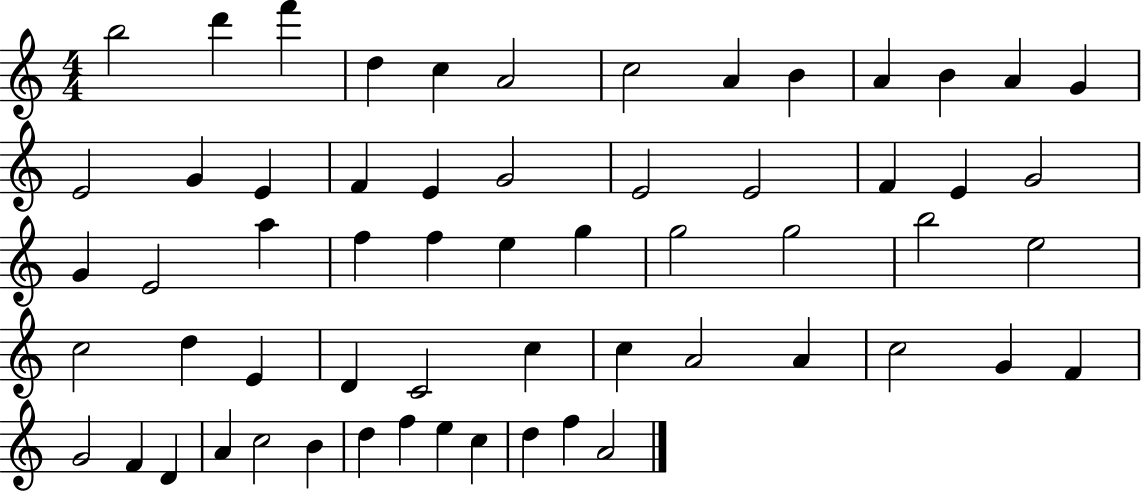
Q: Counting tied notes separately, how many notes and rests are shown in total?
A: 60